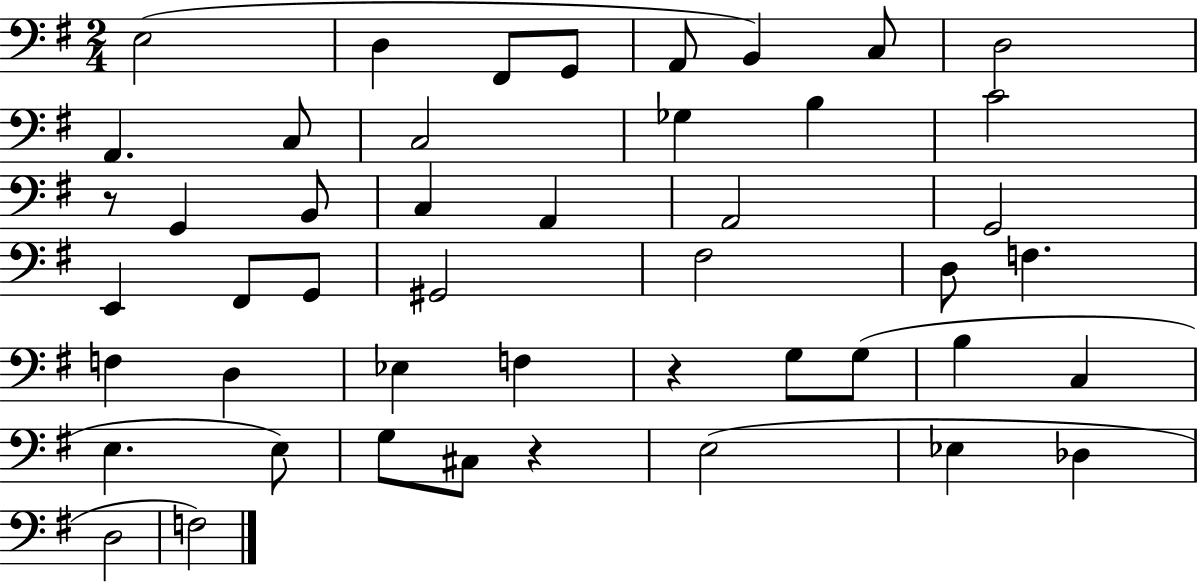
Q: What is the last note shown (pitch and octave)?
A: F3